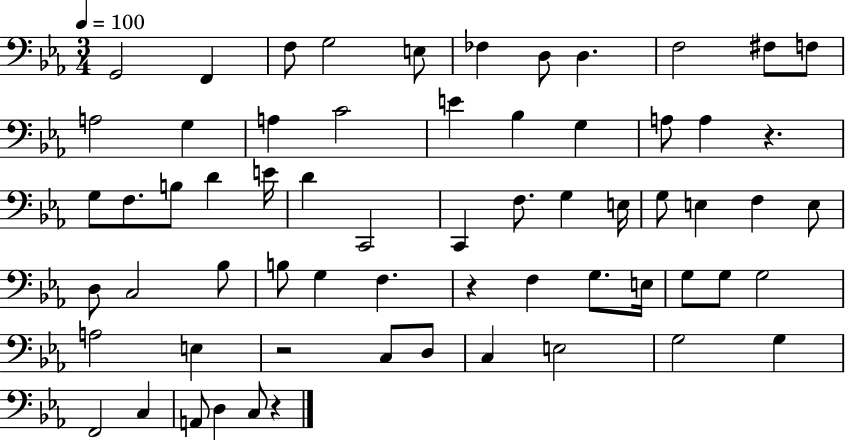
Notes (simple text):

G2/h F2/q F3/e G3/h E3/e Fb3/q D3/e D3/q. F3/h F#3/e F3/e A3/h G3/q A3/q C4/h E4/q Bb3/q G3/q A3/e A3/q R/q. G3/e F3/e. B3/e D4/q E4/s D4/q C2/h C2/q F3/e. G3/q E3/s G3/e E3/q F3/q E3/e D3/e C3/h Bb3/e B3/e G3/q F3/q. R/q F3/q G3/e. E3/s G3/e G3/e G3/h A3/h E3/q R/h C3/e D3/e C3/q E3/h G3/h G3/q F2/h C3/q A2/e D3/q C3/e R/q